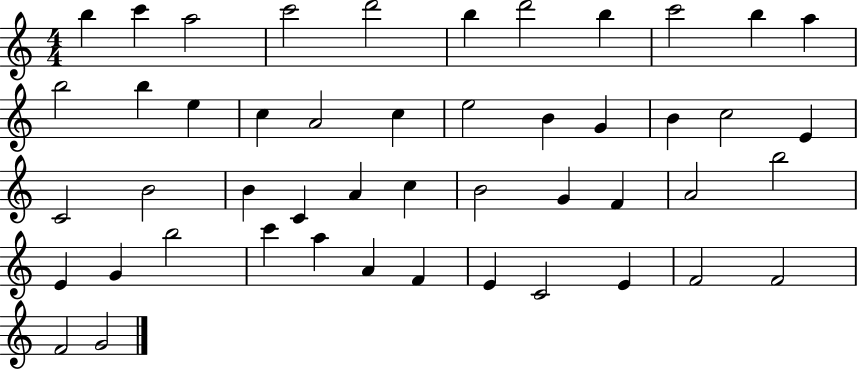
B5/q C6/q A5/h C6/h D6/h B5/q D6/h B5/q C6/h B5/q A5/q B5/h B5/q E5/q C5/q A4/h C5/q E5/h B4/q G4/q B4/q C5/h E4/q C4/h B4/h B4/q C4/q A4/q C5/q B4/h G4/q F4/q A4/h B5/h E4/q G4/q B5/h C6/q A5/q A4/q F4/q E4/q C4/h E4/q F4/h F4/h F4/h G4/h